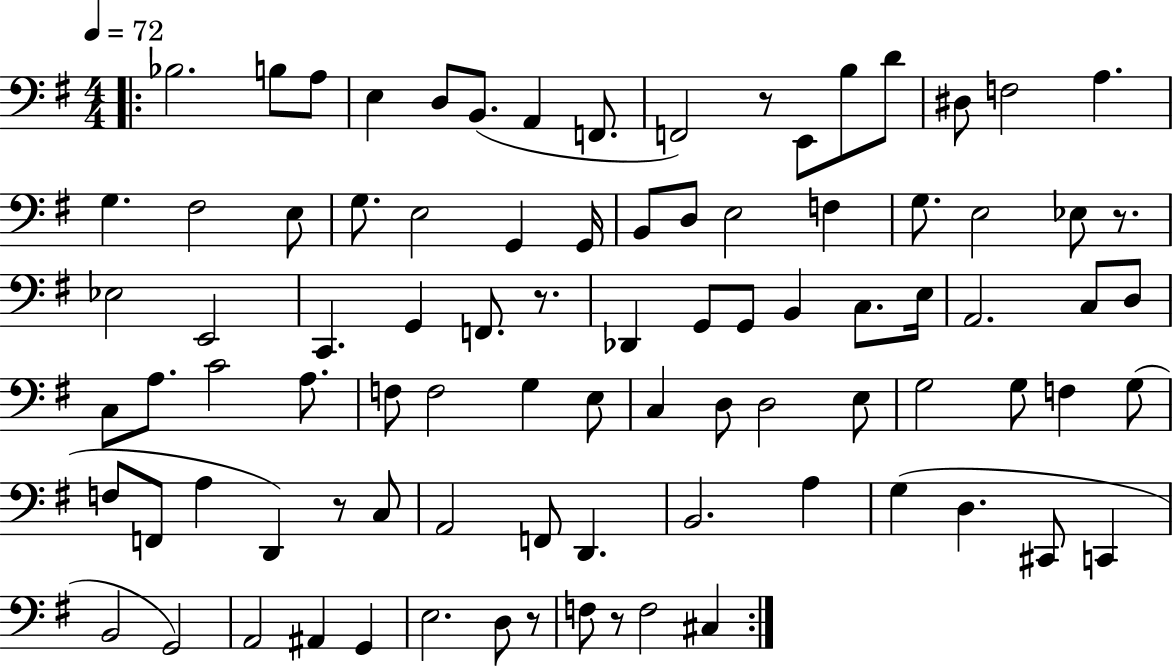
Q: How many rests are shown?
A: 6